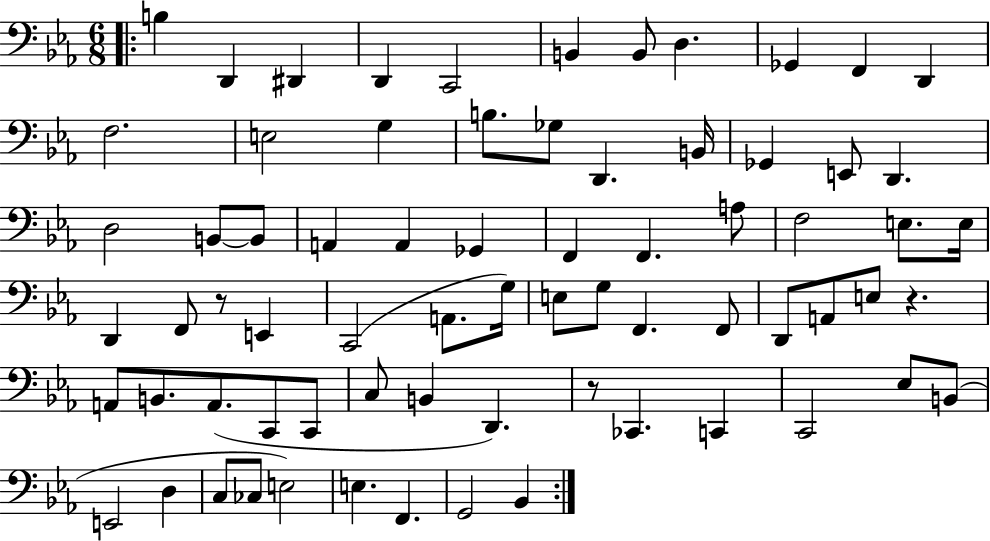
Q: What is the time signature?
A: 6/8